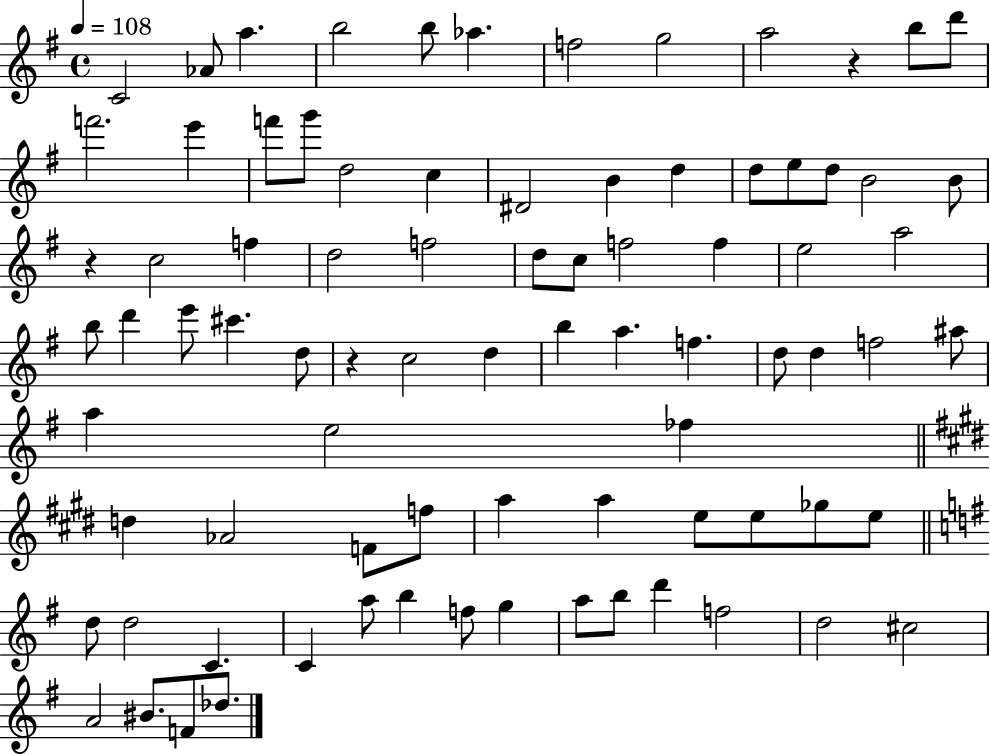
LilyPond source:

{
  \clef treble
  \time 4/4
  \defaultTimeSignature
  \key g \major
  \tempo 4 = 108
  c'2 aes'8 a''4. | b''2 b''8 aes''4. | f''2 g''2 | a''2 r4 b''8 d'''8 | \break f'''2. e'''4 | f'''8 g'''8 d''2 c''4 | dis'2 b'4 d''4 | d''8 e''8 d''8 b'2 b'8 | \break r4 c''2 f''4 | d''2 f''2 | d''8 c''8 f''2 f''4 | e''2 a''2 | \break b''8 d'''4 e'''8 cis'''4. d''8 | r4 c''2 d''4 | b''4 a''4. f''4. | d''8 d''4 f''2 ais''8 | \break a''4 e''2 fes''4 | \bar "||" \break \key e \major d''4 aes'2 f'8 f''8 | a''4 a''4 e''8 e''8 ges''8 e''8 | \bar "||" \break \key e \minor d''8 d''2 c'4. | c'4 a''8 b''4 f''8 g''4 | a''8 b''8 d'''4 f''2 | d''2 cis''2 | \break a'2 bis'8. f'8 des''8. | \bar "|."
}